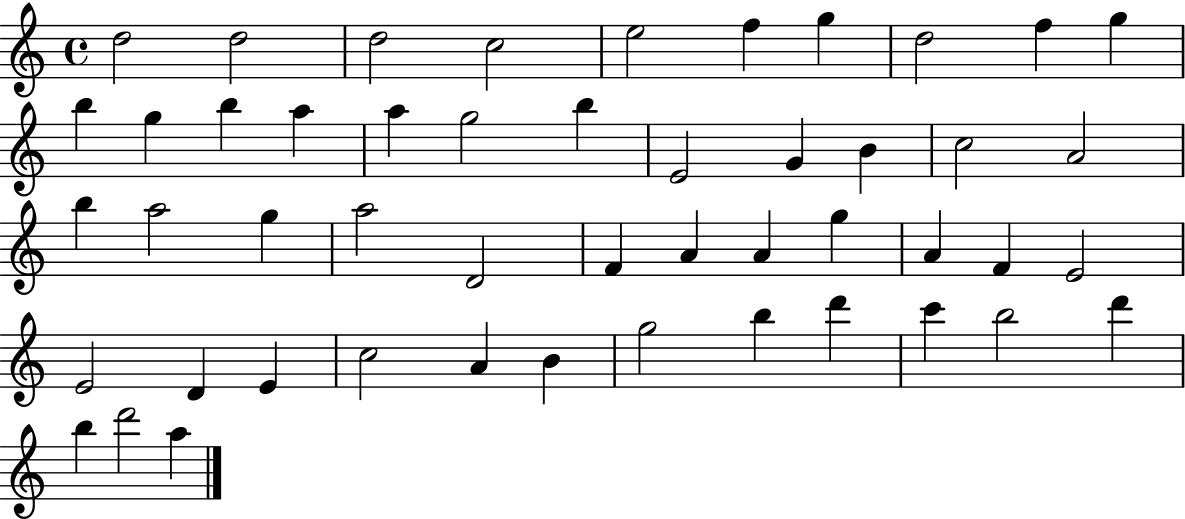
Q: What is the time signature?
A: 4/4